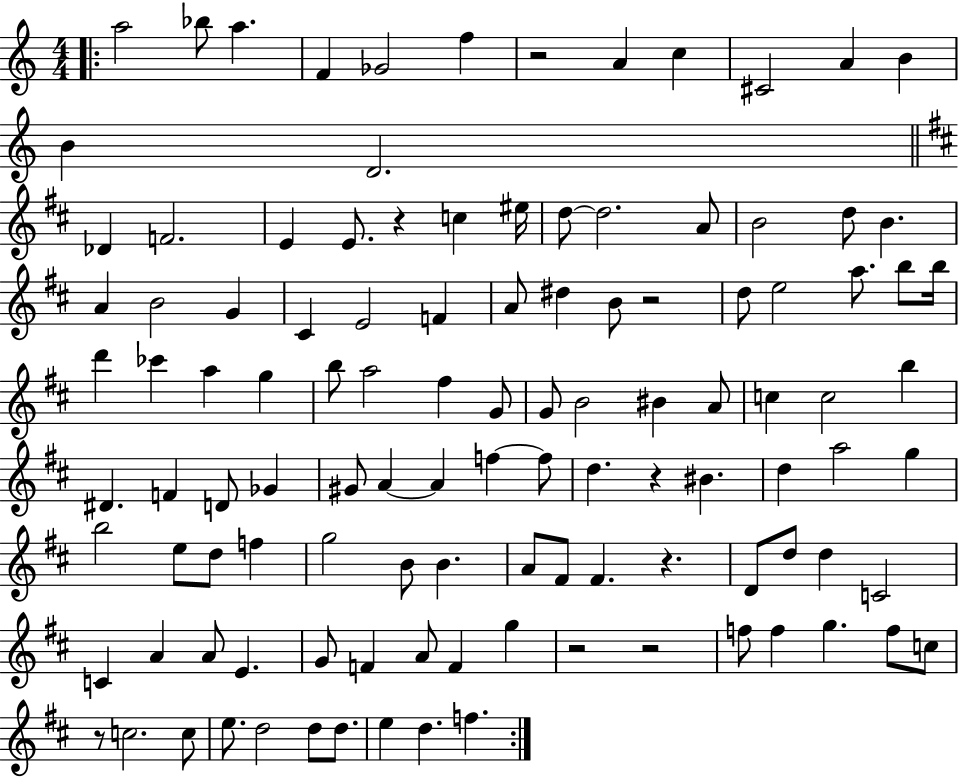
X:1
T:
M:4/4
L:1/8
K:C
|: a4 _b a3 | F2 _G4 f2 | z4 A2 c2 | ^C4 A2 B2 |
B2 D6 ||
K:D
_D2 =F6 | E2 E3/2 z2 =c2 ^e/2 | d- d6 A | B4 d B3 |
A2 B4 G2 | C2 E4 =F2 | A ^d2 B z4 | d e4 a3/2 b b/2 |
d'2 _c'2 a2 g2 | b a4 f2 G | G B4 ^B2 A | =c2 =c4 b2 |
^D3 =F2 =D _G2 | ^G A2- A2 =f2- =f | d3 z2 ^B3 | d2 a4 g2 |
b4 e d =f2 | g4 B B3 | A F F3 z3 | D d d2 =C4 |
=C2 A2 A E3 | G =F2 A =F2 g2 | z4 z4 | =f =f2 g3 =f =c |
z =c6 =c | e3/2 d4 d d3/2 | e2 d3 =f3 :|